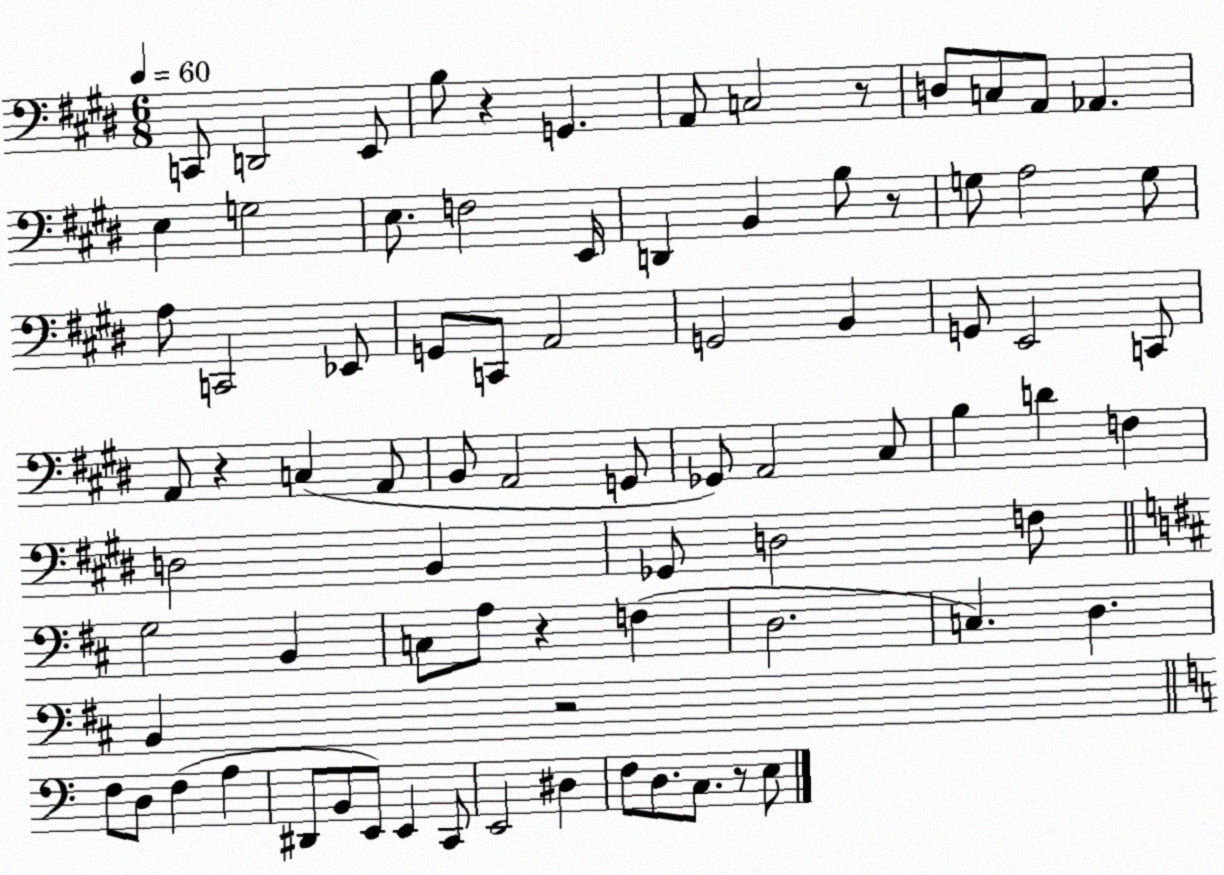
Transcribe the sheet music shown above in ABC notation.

X:1
T:
M:6/8
L:1/8
Q:1/4=60
K:E clef=bass
=C,, =D,,4 E,, | B, z2 =G,,3 | A,, =C,4 z | =D, =C, A,, _A,,3 |
E,2 =G,4 | E,3/2 =F,4 E,,/2 | =D,,2 B,,2 B, z | =G, A,4 =G, |
A, =C,,4 _E,, | =G,, =C,, A,,4 | =G,,4 B,,2 | =G,, E,,4 =C,, |
A,, z2 (=C,2 A,, | B,, A,,4 =G,, | _G,,) A,,4 C, | B,2 =D2 =F,2 |
=D,4 B,,2 | _G,, =D,4 =F, ||
K:D clef=bass
G,4 B,,2 | =C, A, z2 (=F,2 | D,6 | =C,3) D,3 |
B,,2 z4 ||
K:Am clef=bass
F, D, (F,2 A,2 | ^D,, B,, E,,) E,,2 C,, | E,,4 ^D,2 | F, D,3/2 C,3/2 z E, |]